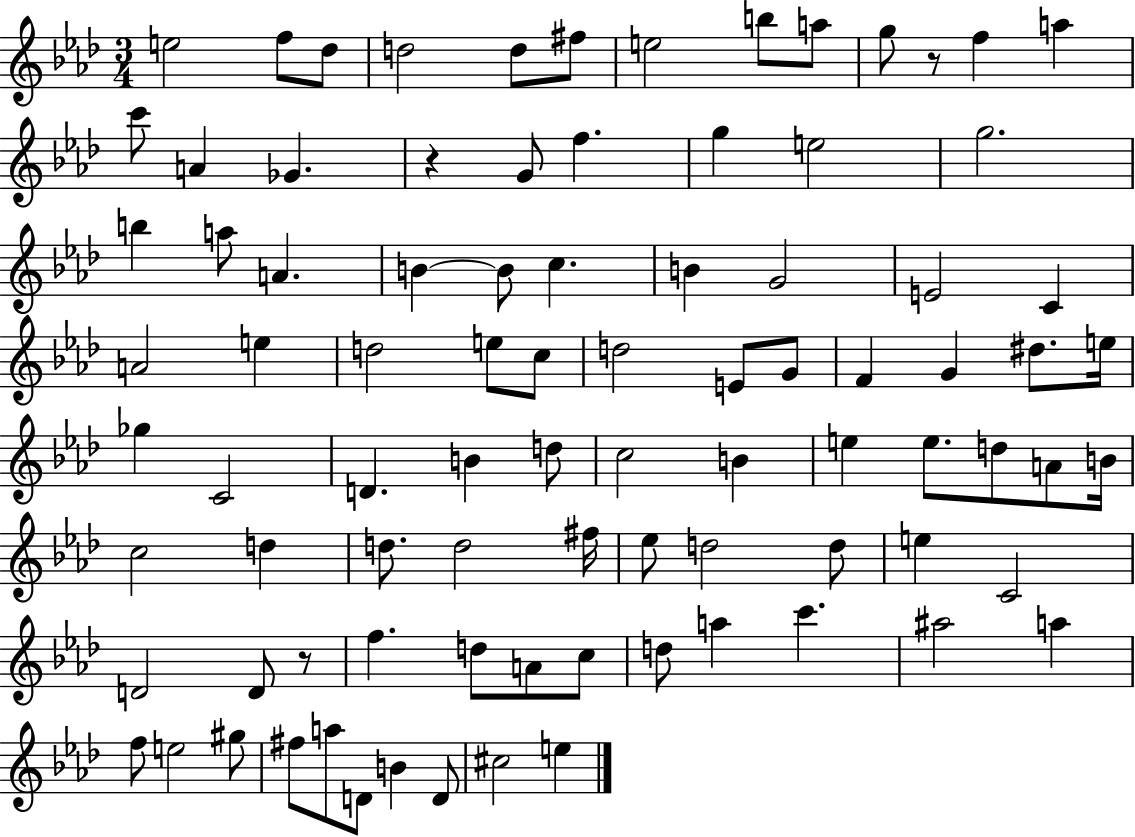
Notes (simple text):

E5/h F5/e Db5/e D5/h D5/e F#5/e E5/h B5/e A5/e G5/e R/e F5/q A5/q C6/e A4/q Gb4/q. R/q G4/e F5/q. G5/q E5/h G5/h. B5/q A5/e A4/q. B4/q B4/e C5/q. B4/q G4/h E4/h C4/q A4/h E5/q D5/h E5/e C5/e D5/h E4/e G4/e F4/q G4/q D#5/e. E5/s Gb5/q C4/h D4/q. B4/q D5/e C5/h B4/q E5/q E5/e. D5/e A4/e B4/s C5/h D5/q D5/e. D5/h F#5/s Eb5/e D5/h D5/e E5/q C4/h D4/h D4/e R/e F5/q. D5/e A4/e C5/e D5/e A5/q C6/q. A#5/h A5/q F5/e E5/h G#5/e F#5/e A5/e D4/e B4/q D4/e C#5/h E5/q